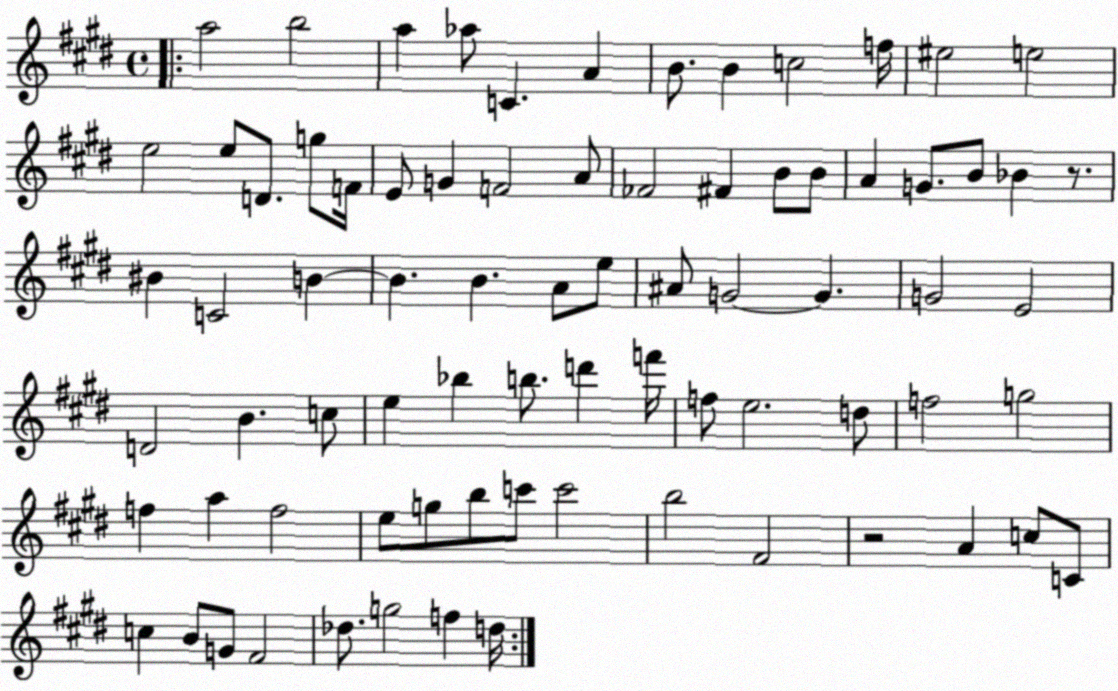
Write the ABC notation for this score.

X:1
T:
M:C
L:1/8
K:E
|: a4 b4 | a2 _a =C3 =A2 | B3/2 B2 =c4 =f/2 | ^e4 =e4 |
e4 e =D3/2 =g =F/2 | E =G2 =F4 A | _F4 ^F2 B B | A2 =G3/2 B _B2 z3/2 |
^B2 =C4 =B2- | B3 B3 A e | ^A =G4- =G3 | =G4 E4 |
=D4 B3 =c | e2 _b2 =b3/2 =d'2 =f'/2 | =f e6 =d | =f4 =g4 |
=f2 a2 =f4 | e =g b =c' =c'4 | b4 F4 | z4 A2 =c =C |
=c2 B =G F4 | _d3/2 =g4 =f2 =d/2 :|